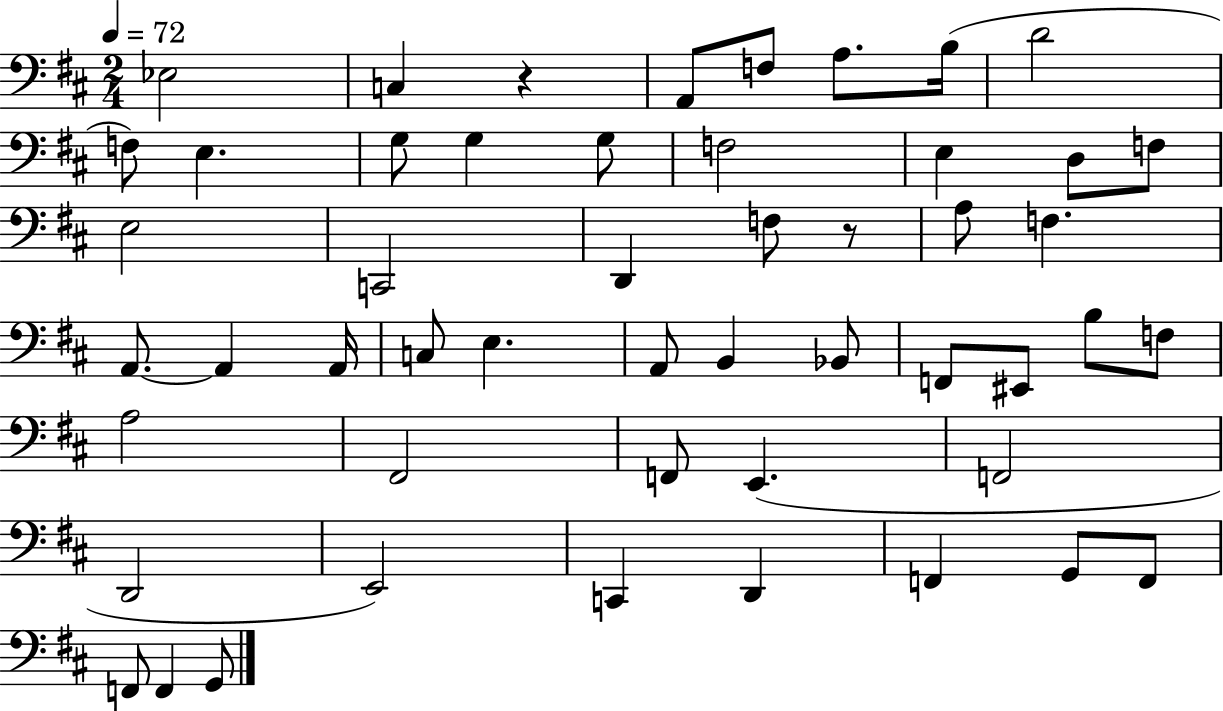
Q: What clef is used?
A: bass